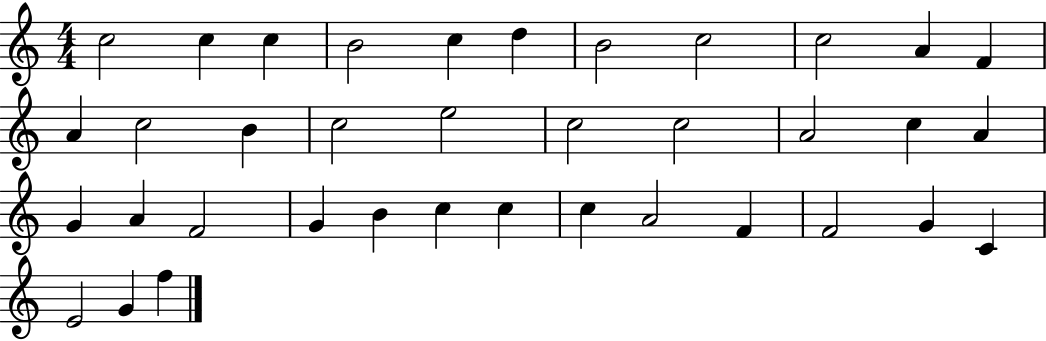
C5/h C5/q C5/q B4/h C5/q D5/q B4/h C5/h C5/h A4/q F4/q A4/q C5/h B4/q C5/h E5/h C5/h C5/h A4/h C5/q A4/q G4/q A4/q F4/h G4/q B4/q C5/q C5/q C5/q A4/h F4/q F4/h G4/q C4/q E4/h G4/q F5/q